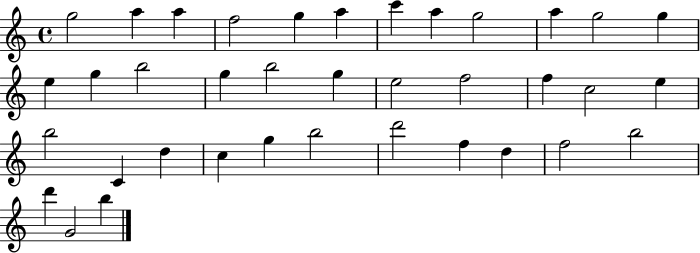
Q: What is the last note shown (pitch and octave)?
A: B5